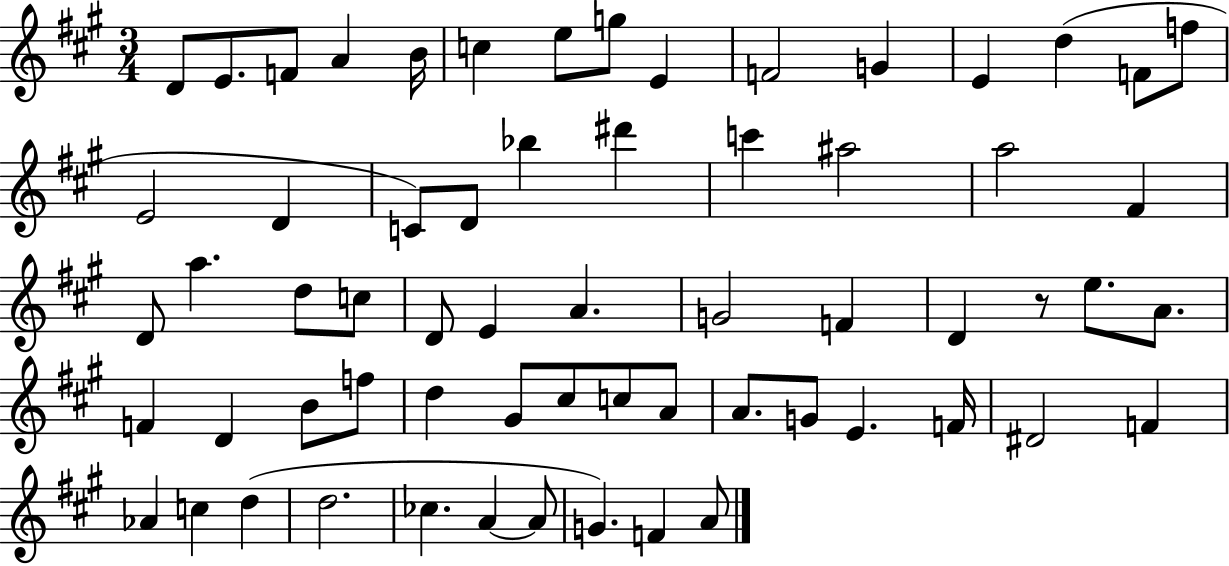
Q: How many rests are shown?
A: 1